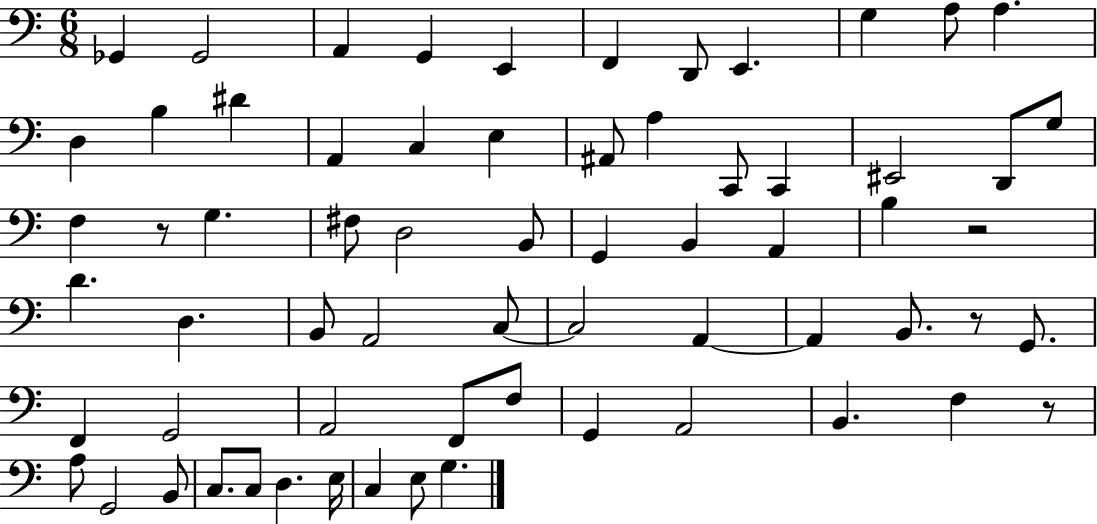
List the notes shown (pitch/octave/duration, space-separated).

Gb2/q Gb2/h A2/q G2/q E2/q F2/q D2/e E2/q. G3/q A3/e A3/q. D3/q B3/q D#4/q A2/q C3/q E3/q A#2/e A3/q C2/e C2/q E#2/h D2/e G3/e F3/q R/e G3/q. F#3/e D3/h B2/e G2/q B2/q A2/q B3/q R/h D4/q. D3/q. B2/e A2/h C3/e C3/h A2/q A2/q B2/e. R/e G2/e. F2/q G2/h A2/h F2/e F3/e G2/q A2/h B2/q. F3/q R/e A3/e G2/h B2/e C3/e. C3/e D3/q. E3/s C3/q E3/e G3/q.